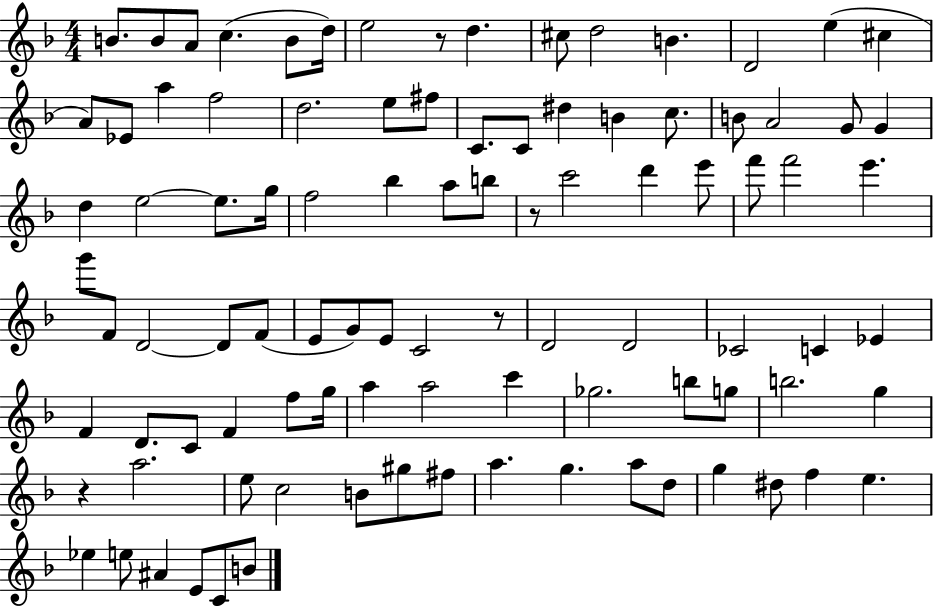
X:1
T:
M:4/4
L:1/8
K:F
=B3/2 =B A (c3 =B d/2) | e4 z d3 | ^c d4 =B3 | D4 (e2 ^c2 |
A) _E a2 f4 | d6 e ^f | C3/2 C ^d2 =B2 c3/2 | =B A4 G G2 |
d2 e4- e3/2 g/2 | f4 b2 a =b | z c'4 d'2 e' | f' f'4 e'3 |
g' F D4- D (F | E G) E C4 z | D4 D4 | _C4 =C2 _E2 |
F2 D3/2 C F2 f g/2 | a2 a4 c'2 | _g6 =b =g | =b6 g2 |
z2 a6 | e c4 =B ^g ^f | a3 g3 a d | g2 ^d f2 e3 |
_e2 =e ^A2 =E C =B |]